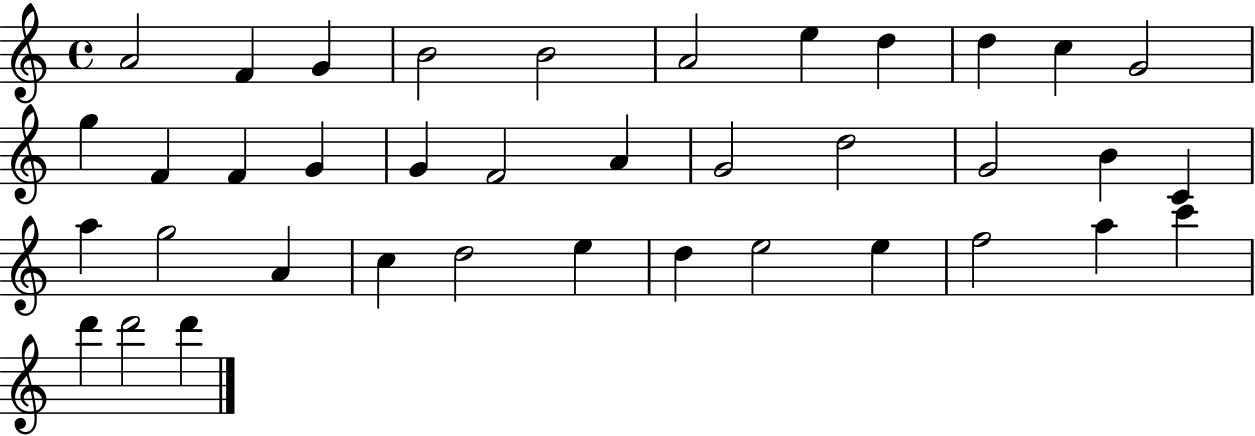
A4/h F4/q G4/q B4/h B4/h A4/h E5/q D5/q D5/q C5/q G4/h G5/q F4/q F4/q G4/q G4/q F4/h A4/q G4/h D5/h G4/h B4/q C4/q A5/q G5/h A4/q C5/q D5/h E5/q D5/q E5/h E5/q F5/h A5/q C6/q D6/q D6/h D6/q